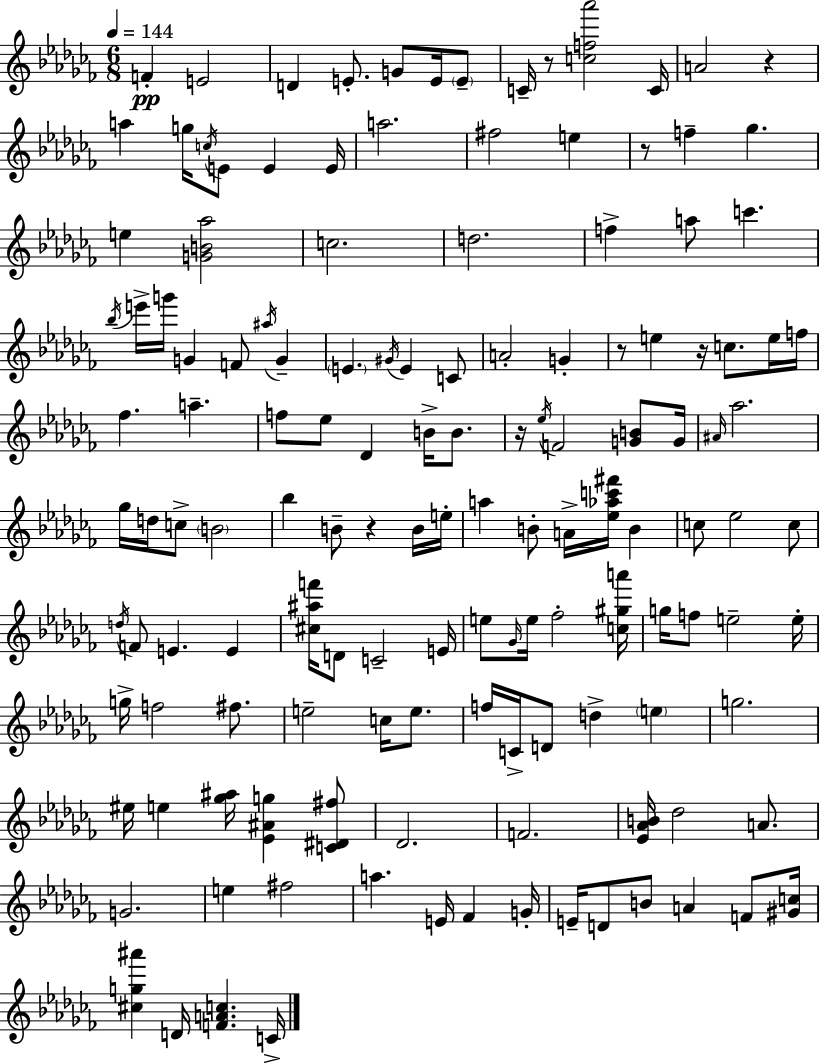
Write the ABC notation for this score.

X:1
T:
M:6/8
L:1/8
Q:1/4=144
K:Abm
!pp!.=F2 =E4 | =D2 .=E3/2 =G =E/2 !tenuto!=E | !tenuto!=C/2 z [=c=fa']4 =C/2 | =A4 z2 |
=a2 =g/2 {/=c/2} =E =E2 =E/2 | =a6 | ^f4 =e2 | z !tenuto!=f2 g3 |
=e2 [=G=Ba]4 | =c6 | =d6 | !accent!=f2 =a =c'3 |
{/b/2} !accent!=e'/2 =g'/2 =G2 =F {/^a/2} !tenuto!=G2 | =E3 {/^G/2} =E2 =C | .=A4 .=G2 | z =e2 z/2 =c3/2 =e/2 =f/2 |
f3 !tenuto!=a3 | =f e D2 !accent!=B/2 =B3/2 | z/2 {/e/2} =F4 [=G=B] =G/2 | {^A/2} _a6 |
g/2 =d/2 !accent!=c =B4 | b2 !tenuto!=B z2 =B/2 .=e/2 | =a2 .=B !accent!=A/2 [e_a=c'^f']/2 =B2 | =c e4 =c |
{/=d/2} =F =E3 =E2 | [^c^a=f']/2 =D !tenuto!=C4 =E/2 | =e {G/2} =e/2 .f4 [=c^g=a']/2 | =g/2 =f !tenuto!=e4 .=e/2 |
!accent!=g/2 =f4 ^f3/2 | !tenuto!=e4 =c/2 =e3/2 | =f/2 !accent!=C/2 =D !accent!=d2 =e2 | =g6 |
^e/2 =e2 [g^a]/2 [_E^A=g]2 [=C^D^f] | D6 | =F6 | [EA=B]/2 d4 =A3/2 |
=G6 | =e2 ^f4 | =a3 =E/2 F2 .=G/2 | !tenuto!=E/2 =D =B =A2 =F [^G=c]/2 |
[^c=g^a']2 =D/2 [=F=A=c]3 !accent!=C/2 |]